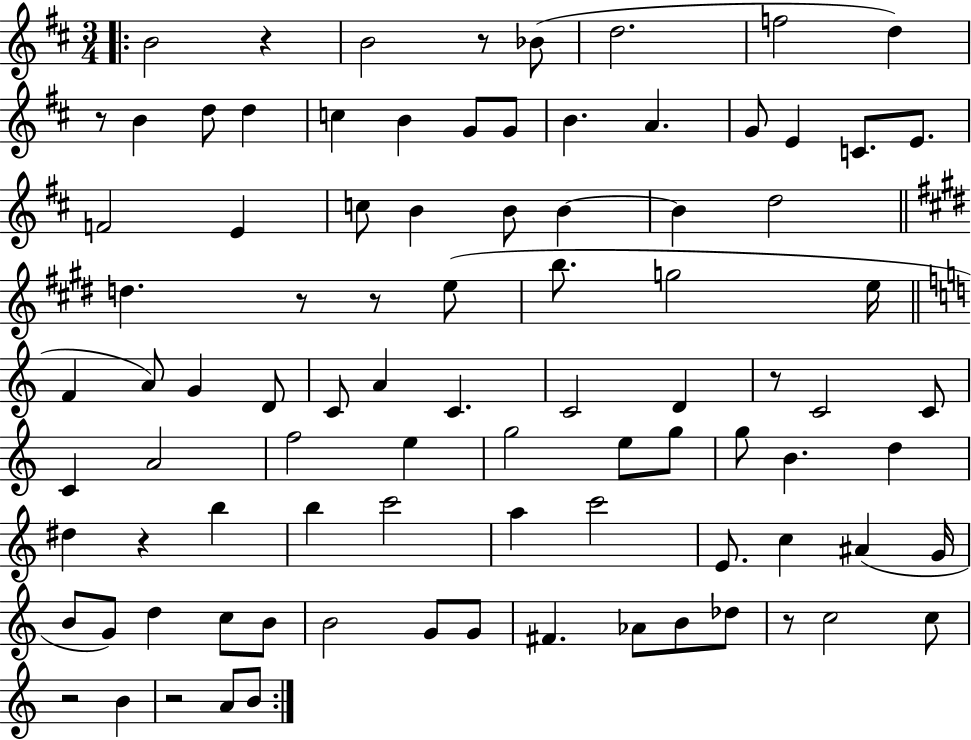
{
  \clef treble
  \numericTimeSignature
  \time 3/4
  \key d \major
  \repeat volta 2 { \bar ".|:" b'2 r4 | b'2 r8 bes'8( | d''2. | f''2 d''4) | \break r8 b'4 d''8 d''4 | c''4 b'4 g'8 g'8 | b'4. a'4. | g'8 e'4 c'8. e'8. | \break f'2 e'4 | c''8 b'4 b'8 b'4~ | b'4 d''2 | \bar "||" \break \key e \major d''4. r8 r8 e''8( | b''8. g''2 e''16 | \bar "||" \break \key c \major f'4 a'8) g'4 d'8 | c'8 a'4 c'4. | c'2 d'4 | r8 c'2 c'8 | \break c'4 a'2 | f''2 e''4 | g''2 e''8 g''8 | g''8 b'4. d''4 | \break dis''4 r4 b''4 | b''4 c'''2 | a''4 c'''2 | e'8. c''4 ais'4( g'16 | \break b'8 g'8) d''4 c''8 b'8 | b'2 g'8 g'8 | fis'4. aes'8 b'8 des''8 | r8 c''2 c''8 | \break r2 b'4 | r2 a'8 b'8 | }
}